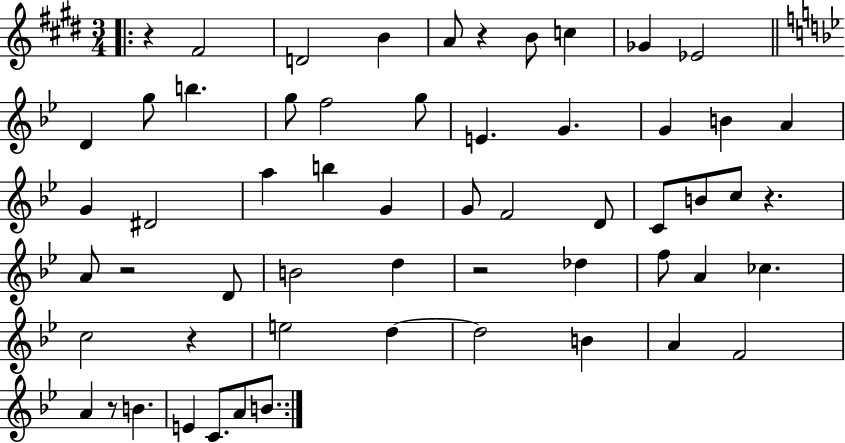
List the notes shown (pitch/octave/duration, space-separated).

R/q F#4/h D4/h B4/q A4/e R/q B4/e C5/q Gb4/q Eb4/h D4/q G5/e B5/q. G5/e F5/h G5/e E4/q. G4/q. G4/q B4/q A4/q G4/q D#4/h A5/q B5/q G4/q G4/e F4/h D4/e C4/e B4/e C5/e R/q. A4/e R/h D4/e B4/h D5/q R/h Db5/q F5/e A4/q Cb5/q. C5/h R/q E5/h D5/q D5/h B4/q A4/q F4/h A4/q R/e B4/q. E4/q C4/e. A4/e B4/e.